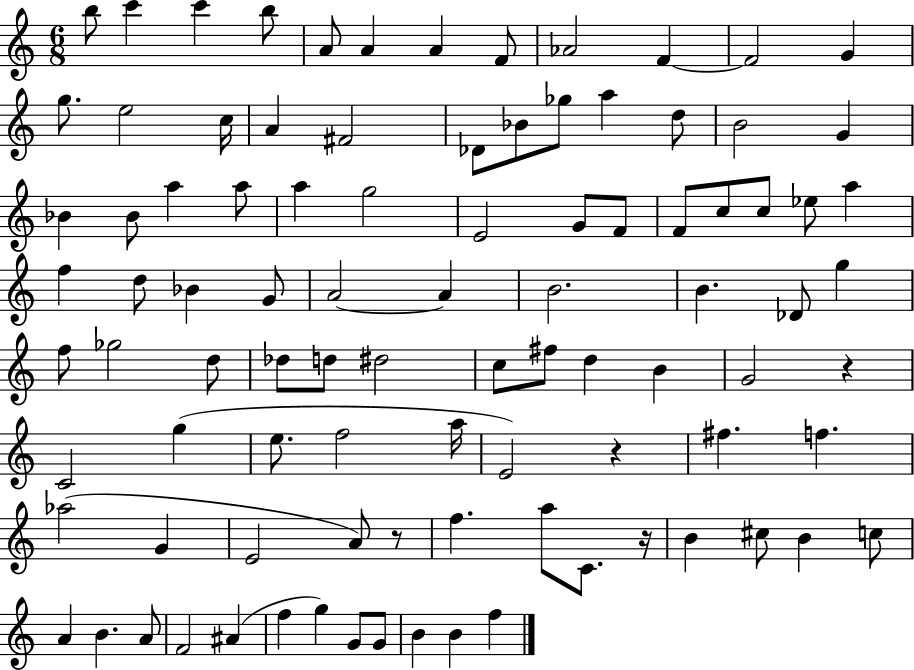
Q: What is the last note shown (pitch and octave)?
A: F5